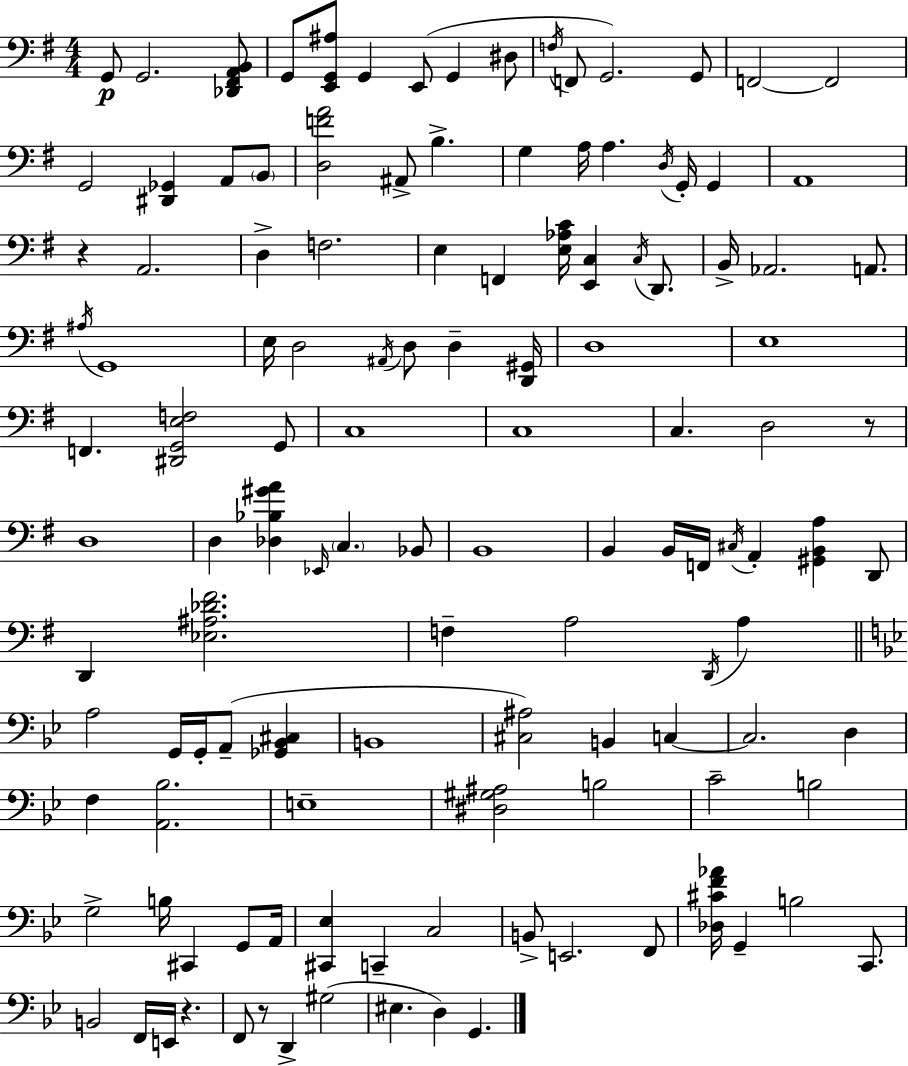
X:1
T:
M:4/4
L:1/8
K:Em clef=bass
!p!G,, G,,6 [_D,,F,,A,,B,,] | G,, [E,,G,,^A,] G,,2 (E,, G,,2 ^D, | {/=F,/2} =F,, G,,6) G,, | =F,,4- =F,,4 |
G,,4 [^D,,_G,,]2 A,, B,, | [D,=FA]4 !accent!^A,, !accent!B,3 | G,2 A,/2 A,3 {/D,/2} .G,,/2 G,,2 | A,,8 |
z2 A,,6 | !accent!D,2 =F,6 | E,2 =F,,2 [E,_A,C]/2 [E,,C,]2 {/C,/2} D,,3/2 | !accent!B,,/2 _A,,6 =A,,3/2 |
{/^A,/2} G,,8 | E,/2 D,4 {/^A,,/2} D, !tenuto!D,2 [D,,^G,,]/2 | D,8 | E,8 |
=F,,3 [^D,,G,,E,=F,]4 G,, | C,8 | C,8 | C,3 D,4 z |
D,8 | D,2 [_D,_B,^GA]2 {_E,,/2} C,3 _B,, | B,,8 | B,,2 B,,/2 =F,,/2 {/^C,/2} .A,,2 [^G,,B,,A,]2 D,, |
D,,2 [_E,^A,_DF]6 | !tenuto!=F,2 A,4 {/D,,/2} A,2 ||
K:Gm clef=bass
A,4 G,,/2 .G,,/2 (!tenuto!A,, [_G,,B,,^C,]2 | =B,,8 | [^C,^A,]4) =B,,2 =C,2- | C,6 D,2 |
F,2 [A,,B,]6 | !tenuto!=E,8 | [^D,^G,^A,]4 =B,4 | !tenuto!C4 =B,4 |
!accent!G,4 =B,/2 ^C,,2 G,, A,,/2 | [^C,,E,]2 !tenuto!=C,,2 =C,4 | !accent!=B,, =E,,6 F,, | [_D,^CF_A]/2 !tenuto!G,,2 =B,4 =C,,3/2 |
=B,,4 F,,/2 =E,,/2 z3 | F,, z !accent!D,,2 (^G,4 | ^E,3 D,2) G,,3 |]